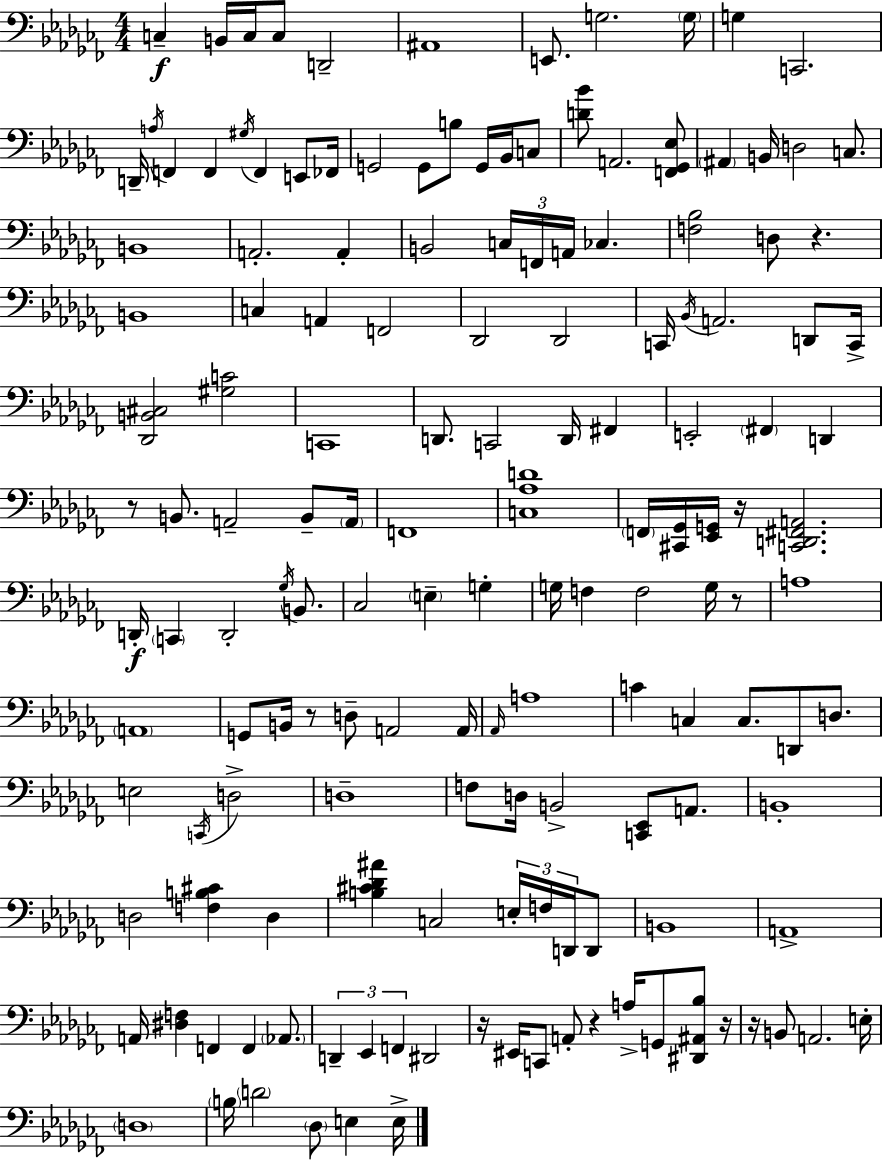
{
  \clef bass
  \numericTimeSignature
  \time 4/4
  \key aes \minor
  c4--\f b,16 c16 c8 d,2-- | ais,1 | e,8. g2. \parenthesize g16 | g4 c,2. | \break d,16-- \acciaccatura { a16 } f,4 f,4 \acciaccatura { gis16 } f,4 e,8 fes,16 | g,2 g,8 b8 g,16 bes,16 c8 | <d' bes'>8 a,2. <f, ges, ees>8 | \parenthesize ais,4 b,16 d2 c8. | \break b,1 | a,2.-. a,4-. | b,2 \tuplet 3/2 { c16 f,16 a,16 } ces4. | <f bes>2 d8 r4. | \break b,1 | c4 a,4 f,2 | des,2 des,2 | c,16 \acciaccatura { bes,16 } a,2. d,8 c,16-> | \break <des, b, cis>2 <gis c'>2 | c,1 | d,8. c,2 d,16 fis,4 | e,2-. \parenthesize fis,4 d,4 | \break r8 b,8. a,2-- b,8-- \parenthesize a,16 | f,1 | <c aes d'>1 | \parenthesize f,16 <cis, ges,>16 <ees, g,>16 r16 <c, d, fis, a,>2. | \break d,16-.\f \parenthesize c,4 d,2-. \acciaccatura { ges16 } b,8. | ces2 \parenthesize e4-- g4-. | g16 f4 f2 g16 r8 | a1 | \break \parenthesize a,1 | g,8 b,16 r8 d8-- a,2 a,16 | \grace { aes,16 } a1 | c'4 c4 c8. d,8 d8. | \break e2 \acciaccatura { c,16 } d2-> | d1-- | f8 d16 b,2-> <c, ees,>8 a,8. | b,1-. | \break d2 <f b cis'>4 d4 | <b cis' des' ais'>4 c2 \tuplet 3/2 { e16-. f16 d,16 } d,8 | b,1 | a,1-> | \break a,16 <dis f>4 f,4 f,4 \parenthesize aes,8. | \tuplet 3/2 { d,4-- ees,4 f,4 } dis,2 | r16 eis,16 c,8 a,8-. r4 a16-> g,8 <dis, ais, bes>8 r16 | r16 b,8 a,2. e16-. | \break \parenthesize d1 | \parenthesize b16 \parenthesize d'2 \parenthesize des8 e4 e16-> | \bar "|."
}